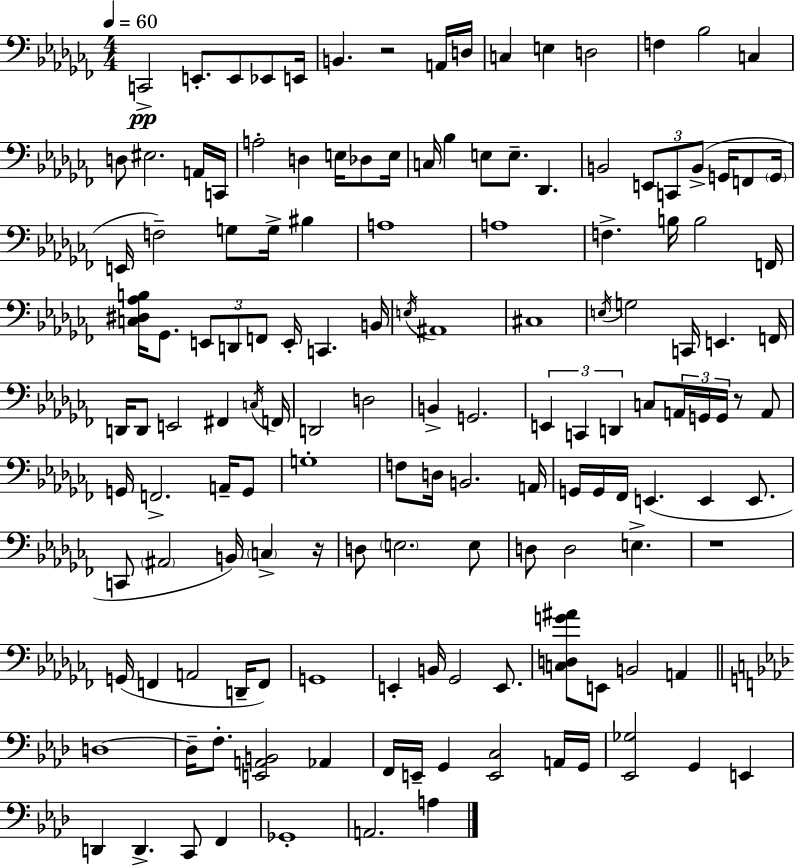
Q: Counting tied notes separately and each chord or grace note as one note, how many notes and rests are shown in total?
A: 144